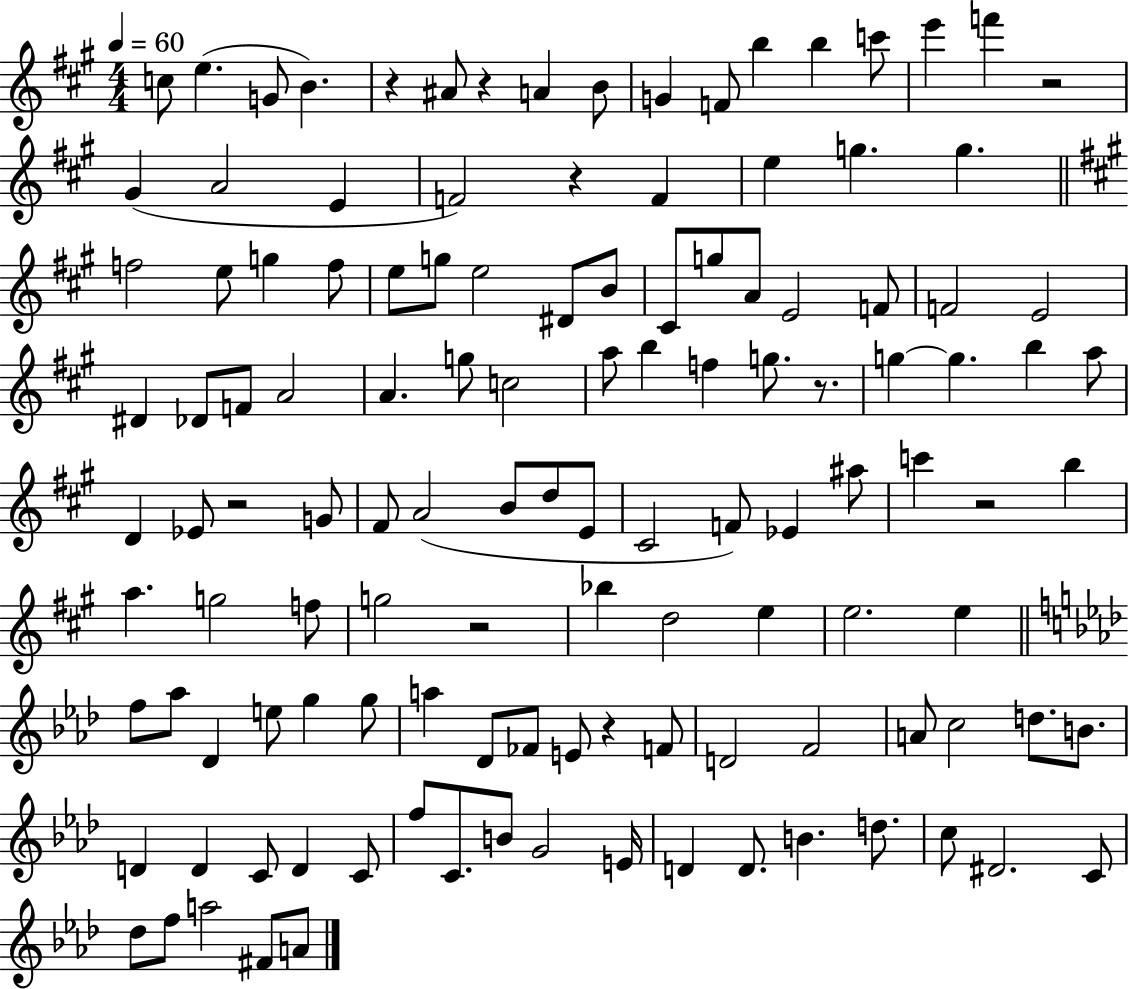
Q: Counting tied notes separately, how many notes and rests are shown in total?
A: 124